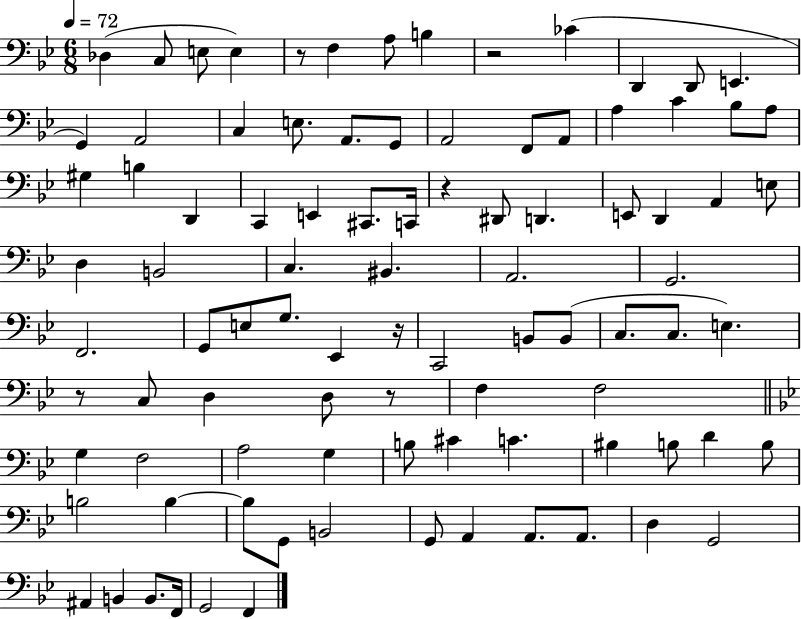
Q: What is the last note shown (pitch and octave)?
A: F2